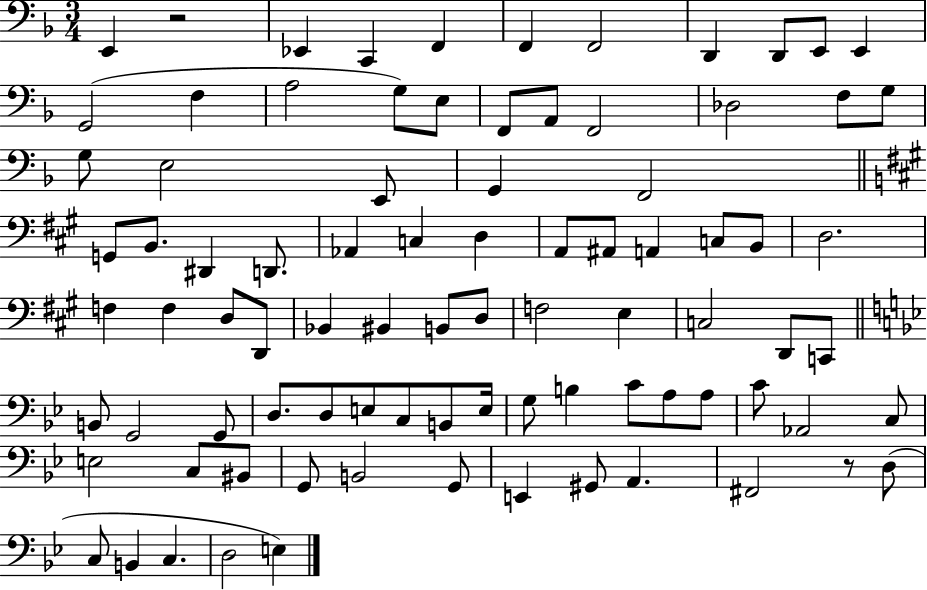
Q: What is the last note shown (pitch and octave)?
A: E3